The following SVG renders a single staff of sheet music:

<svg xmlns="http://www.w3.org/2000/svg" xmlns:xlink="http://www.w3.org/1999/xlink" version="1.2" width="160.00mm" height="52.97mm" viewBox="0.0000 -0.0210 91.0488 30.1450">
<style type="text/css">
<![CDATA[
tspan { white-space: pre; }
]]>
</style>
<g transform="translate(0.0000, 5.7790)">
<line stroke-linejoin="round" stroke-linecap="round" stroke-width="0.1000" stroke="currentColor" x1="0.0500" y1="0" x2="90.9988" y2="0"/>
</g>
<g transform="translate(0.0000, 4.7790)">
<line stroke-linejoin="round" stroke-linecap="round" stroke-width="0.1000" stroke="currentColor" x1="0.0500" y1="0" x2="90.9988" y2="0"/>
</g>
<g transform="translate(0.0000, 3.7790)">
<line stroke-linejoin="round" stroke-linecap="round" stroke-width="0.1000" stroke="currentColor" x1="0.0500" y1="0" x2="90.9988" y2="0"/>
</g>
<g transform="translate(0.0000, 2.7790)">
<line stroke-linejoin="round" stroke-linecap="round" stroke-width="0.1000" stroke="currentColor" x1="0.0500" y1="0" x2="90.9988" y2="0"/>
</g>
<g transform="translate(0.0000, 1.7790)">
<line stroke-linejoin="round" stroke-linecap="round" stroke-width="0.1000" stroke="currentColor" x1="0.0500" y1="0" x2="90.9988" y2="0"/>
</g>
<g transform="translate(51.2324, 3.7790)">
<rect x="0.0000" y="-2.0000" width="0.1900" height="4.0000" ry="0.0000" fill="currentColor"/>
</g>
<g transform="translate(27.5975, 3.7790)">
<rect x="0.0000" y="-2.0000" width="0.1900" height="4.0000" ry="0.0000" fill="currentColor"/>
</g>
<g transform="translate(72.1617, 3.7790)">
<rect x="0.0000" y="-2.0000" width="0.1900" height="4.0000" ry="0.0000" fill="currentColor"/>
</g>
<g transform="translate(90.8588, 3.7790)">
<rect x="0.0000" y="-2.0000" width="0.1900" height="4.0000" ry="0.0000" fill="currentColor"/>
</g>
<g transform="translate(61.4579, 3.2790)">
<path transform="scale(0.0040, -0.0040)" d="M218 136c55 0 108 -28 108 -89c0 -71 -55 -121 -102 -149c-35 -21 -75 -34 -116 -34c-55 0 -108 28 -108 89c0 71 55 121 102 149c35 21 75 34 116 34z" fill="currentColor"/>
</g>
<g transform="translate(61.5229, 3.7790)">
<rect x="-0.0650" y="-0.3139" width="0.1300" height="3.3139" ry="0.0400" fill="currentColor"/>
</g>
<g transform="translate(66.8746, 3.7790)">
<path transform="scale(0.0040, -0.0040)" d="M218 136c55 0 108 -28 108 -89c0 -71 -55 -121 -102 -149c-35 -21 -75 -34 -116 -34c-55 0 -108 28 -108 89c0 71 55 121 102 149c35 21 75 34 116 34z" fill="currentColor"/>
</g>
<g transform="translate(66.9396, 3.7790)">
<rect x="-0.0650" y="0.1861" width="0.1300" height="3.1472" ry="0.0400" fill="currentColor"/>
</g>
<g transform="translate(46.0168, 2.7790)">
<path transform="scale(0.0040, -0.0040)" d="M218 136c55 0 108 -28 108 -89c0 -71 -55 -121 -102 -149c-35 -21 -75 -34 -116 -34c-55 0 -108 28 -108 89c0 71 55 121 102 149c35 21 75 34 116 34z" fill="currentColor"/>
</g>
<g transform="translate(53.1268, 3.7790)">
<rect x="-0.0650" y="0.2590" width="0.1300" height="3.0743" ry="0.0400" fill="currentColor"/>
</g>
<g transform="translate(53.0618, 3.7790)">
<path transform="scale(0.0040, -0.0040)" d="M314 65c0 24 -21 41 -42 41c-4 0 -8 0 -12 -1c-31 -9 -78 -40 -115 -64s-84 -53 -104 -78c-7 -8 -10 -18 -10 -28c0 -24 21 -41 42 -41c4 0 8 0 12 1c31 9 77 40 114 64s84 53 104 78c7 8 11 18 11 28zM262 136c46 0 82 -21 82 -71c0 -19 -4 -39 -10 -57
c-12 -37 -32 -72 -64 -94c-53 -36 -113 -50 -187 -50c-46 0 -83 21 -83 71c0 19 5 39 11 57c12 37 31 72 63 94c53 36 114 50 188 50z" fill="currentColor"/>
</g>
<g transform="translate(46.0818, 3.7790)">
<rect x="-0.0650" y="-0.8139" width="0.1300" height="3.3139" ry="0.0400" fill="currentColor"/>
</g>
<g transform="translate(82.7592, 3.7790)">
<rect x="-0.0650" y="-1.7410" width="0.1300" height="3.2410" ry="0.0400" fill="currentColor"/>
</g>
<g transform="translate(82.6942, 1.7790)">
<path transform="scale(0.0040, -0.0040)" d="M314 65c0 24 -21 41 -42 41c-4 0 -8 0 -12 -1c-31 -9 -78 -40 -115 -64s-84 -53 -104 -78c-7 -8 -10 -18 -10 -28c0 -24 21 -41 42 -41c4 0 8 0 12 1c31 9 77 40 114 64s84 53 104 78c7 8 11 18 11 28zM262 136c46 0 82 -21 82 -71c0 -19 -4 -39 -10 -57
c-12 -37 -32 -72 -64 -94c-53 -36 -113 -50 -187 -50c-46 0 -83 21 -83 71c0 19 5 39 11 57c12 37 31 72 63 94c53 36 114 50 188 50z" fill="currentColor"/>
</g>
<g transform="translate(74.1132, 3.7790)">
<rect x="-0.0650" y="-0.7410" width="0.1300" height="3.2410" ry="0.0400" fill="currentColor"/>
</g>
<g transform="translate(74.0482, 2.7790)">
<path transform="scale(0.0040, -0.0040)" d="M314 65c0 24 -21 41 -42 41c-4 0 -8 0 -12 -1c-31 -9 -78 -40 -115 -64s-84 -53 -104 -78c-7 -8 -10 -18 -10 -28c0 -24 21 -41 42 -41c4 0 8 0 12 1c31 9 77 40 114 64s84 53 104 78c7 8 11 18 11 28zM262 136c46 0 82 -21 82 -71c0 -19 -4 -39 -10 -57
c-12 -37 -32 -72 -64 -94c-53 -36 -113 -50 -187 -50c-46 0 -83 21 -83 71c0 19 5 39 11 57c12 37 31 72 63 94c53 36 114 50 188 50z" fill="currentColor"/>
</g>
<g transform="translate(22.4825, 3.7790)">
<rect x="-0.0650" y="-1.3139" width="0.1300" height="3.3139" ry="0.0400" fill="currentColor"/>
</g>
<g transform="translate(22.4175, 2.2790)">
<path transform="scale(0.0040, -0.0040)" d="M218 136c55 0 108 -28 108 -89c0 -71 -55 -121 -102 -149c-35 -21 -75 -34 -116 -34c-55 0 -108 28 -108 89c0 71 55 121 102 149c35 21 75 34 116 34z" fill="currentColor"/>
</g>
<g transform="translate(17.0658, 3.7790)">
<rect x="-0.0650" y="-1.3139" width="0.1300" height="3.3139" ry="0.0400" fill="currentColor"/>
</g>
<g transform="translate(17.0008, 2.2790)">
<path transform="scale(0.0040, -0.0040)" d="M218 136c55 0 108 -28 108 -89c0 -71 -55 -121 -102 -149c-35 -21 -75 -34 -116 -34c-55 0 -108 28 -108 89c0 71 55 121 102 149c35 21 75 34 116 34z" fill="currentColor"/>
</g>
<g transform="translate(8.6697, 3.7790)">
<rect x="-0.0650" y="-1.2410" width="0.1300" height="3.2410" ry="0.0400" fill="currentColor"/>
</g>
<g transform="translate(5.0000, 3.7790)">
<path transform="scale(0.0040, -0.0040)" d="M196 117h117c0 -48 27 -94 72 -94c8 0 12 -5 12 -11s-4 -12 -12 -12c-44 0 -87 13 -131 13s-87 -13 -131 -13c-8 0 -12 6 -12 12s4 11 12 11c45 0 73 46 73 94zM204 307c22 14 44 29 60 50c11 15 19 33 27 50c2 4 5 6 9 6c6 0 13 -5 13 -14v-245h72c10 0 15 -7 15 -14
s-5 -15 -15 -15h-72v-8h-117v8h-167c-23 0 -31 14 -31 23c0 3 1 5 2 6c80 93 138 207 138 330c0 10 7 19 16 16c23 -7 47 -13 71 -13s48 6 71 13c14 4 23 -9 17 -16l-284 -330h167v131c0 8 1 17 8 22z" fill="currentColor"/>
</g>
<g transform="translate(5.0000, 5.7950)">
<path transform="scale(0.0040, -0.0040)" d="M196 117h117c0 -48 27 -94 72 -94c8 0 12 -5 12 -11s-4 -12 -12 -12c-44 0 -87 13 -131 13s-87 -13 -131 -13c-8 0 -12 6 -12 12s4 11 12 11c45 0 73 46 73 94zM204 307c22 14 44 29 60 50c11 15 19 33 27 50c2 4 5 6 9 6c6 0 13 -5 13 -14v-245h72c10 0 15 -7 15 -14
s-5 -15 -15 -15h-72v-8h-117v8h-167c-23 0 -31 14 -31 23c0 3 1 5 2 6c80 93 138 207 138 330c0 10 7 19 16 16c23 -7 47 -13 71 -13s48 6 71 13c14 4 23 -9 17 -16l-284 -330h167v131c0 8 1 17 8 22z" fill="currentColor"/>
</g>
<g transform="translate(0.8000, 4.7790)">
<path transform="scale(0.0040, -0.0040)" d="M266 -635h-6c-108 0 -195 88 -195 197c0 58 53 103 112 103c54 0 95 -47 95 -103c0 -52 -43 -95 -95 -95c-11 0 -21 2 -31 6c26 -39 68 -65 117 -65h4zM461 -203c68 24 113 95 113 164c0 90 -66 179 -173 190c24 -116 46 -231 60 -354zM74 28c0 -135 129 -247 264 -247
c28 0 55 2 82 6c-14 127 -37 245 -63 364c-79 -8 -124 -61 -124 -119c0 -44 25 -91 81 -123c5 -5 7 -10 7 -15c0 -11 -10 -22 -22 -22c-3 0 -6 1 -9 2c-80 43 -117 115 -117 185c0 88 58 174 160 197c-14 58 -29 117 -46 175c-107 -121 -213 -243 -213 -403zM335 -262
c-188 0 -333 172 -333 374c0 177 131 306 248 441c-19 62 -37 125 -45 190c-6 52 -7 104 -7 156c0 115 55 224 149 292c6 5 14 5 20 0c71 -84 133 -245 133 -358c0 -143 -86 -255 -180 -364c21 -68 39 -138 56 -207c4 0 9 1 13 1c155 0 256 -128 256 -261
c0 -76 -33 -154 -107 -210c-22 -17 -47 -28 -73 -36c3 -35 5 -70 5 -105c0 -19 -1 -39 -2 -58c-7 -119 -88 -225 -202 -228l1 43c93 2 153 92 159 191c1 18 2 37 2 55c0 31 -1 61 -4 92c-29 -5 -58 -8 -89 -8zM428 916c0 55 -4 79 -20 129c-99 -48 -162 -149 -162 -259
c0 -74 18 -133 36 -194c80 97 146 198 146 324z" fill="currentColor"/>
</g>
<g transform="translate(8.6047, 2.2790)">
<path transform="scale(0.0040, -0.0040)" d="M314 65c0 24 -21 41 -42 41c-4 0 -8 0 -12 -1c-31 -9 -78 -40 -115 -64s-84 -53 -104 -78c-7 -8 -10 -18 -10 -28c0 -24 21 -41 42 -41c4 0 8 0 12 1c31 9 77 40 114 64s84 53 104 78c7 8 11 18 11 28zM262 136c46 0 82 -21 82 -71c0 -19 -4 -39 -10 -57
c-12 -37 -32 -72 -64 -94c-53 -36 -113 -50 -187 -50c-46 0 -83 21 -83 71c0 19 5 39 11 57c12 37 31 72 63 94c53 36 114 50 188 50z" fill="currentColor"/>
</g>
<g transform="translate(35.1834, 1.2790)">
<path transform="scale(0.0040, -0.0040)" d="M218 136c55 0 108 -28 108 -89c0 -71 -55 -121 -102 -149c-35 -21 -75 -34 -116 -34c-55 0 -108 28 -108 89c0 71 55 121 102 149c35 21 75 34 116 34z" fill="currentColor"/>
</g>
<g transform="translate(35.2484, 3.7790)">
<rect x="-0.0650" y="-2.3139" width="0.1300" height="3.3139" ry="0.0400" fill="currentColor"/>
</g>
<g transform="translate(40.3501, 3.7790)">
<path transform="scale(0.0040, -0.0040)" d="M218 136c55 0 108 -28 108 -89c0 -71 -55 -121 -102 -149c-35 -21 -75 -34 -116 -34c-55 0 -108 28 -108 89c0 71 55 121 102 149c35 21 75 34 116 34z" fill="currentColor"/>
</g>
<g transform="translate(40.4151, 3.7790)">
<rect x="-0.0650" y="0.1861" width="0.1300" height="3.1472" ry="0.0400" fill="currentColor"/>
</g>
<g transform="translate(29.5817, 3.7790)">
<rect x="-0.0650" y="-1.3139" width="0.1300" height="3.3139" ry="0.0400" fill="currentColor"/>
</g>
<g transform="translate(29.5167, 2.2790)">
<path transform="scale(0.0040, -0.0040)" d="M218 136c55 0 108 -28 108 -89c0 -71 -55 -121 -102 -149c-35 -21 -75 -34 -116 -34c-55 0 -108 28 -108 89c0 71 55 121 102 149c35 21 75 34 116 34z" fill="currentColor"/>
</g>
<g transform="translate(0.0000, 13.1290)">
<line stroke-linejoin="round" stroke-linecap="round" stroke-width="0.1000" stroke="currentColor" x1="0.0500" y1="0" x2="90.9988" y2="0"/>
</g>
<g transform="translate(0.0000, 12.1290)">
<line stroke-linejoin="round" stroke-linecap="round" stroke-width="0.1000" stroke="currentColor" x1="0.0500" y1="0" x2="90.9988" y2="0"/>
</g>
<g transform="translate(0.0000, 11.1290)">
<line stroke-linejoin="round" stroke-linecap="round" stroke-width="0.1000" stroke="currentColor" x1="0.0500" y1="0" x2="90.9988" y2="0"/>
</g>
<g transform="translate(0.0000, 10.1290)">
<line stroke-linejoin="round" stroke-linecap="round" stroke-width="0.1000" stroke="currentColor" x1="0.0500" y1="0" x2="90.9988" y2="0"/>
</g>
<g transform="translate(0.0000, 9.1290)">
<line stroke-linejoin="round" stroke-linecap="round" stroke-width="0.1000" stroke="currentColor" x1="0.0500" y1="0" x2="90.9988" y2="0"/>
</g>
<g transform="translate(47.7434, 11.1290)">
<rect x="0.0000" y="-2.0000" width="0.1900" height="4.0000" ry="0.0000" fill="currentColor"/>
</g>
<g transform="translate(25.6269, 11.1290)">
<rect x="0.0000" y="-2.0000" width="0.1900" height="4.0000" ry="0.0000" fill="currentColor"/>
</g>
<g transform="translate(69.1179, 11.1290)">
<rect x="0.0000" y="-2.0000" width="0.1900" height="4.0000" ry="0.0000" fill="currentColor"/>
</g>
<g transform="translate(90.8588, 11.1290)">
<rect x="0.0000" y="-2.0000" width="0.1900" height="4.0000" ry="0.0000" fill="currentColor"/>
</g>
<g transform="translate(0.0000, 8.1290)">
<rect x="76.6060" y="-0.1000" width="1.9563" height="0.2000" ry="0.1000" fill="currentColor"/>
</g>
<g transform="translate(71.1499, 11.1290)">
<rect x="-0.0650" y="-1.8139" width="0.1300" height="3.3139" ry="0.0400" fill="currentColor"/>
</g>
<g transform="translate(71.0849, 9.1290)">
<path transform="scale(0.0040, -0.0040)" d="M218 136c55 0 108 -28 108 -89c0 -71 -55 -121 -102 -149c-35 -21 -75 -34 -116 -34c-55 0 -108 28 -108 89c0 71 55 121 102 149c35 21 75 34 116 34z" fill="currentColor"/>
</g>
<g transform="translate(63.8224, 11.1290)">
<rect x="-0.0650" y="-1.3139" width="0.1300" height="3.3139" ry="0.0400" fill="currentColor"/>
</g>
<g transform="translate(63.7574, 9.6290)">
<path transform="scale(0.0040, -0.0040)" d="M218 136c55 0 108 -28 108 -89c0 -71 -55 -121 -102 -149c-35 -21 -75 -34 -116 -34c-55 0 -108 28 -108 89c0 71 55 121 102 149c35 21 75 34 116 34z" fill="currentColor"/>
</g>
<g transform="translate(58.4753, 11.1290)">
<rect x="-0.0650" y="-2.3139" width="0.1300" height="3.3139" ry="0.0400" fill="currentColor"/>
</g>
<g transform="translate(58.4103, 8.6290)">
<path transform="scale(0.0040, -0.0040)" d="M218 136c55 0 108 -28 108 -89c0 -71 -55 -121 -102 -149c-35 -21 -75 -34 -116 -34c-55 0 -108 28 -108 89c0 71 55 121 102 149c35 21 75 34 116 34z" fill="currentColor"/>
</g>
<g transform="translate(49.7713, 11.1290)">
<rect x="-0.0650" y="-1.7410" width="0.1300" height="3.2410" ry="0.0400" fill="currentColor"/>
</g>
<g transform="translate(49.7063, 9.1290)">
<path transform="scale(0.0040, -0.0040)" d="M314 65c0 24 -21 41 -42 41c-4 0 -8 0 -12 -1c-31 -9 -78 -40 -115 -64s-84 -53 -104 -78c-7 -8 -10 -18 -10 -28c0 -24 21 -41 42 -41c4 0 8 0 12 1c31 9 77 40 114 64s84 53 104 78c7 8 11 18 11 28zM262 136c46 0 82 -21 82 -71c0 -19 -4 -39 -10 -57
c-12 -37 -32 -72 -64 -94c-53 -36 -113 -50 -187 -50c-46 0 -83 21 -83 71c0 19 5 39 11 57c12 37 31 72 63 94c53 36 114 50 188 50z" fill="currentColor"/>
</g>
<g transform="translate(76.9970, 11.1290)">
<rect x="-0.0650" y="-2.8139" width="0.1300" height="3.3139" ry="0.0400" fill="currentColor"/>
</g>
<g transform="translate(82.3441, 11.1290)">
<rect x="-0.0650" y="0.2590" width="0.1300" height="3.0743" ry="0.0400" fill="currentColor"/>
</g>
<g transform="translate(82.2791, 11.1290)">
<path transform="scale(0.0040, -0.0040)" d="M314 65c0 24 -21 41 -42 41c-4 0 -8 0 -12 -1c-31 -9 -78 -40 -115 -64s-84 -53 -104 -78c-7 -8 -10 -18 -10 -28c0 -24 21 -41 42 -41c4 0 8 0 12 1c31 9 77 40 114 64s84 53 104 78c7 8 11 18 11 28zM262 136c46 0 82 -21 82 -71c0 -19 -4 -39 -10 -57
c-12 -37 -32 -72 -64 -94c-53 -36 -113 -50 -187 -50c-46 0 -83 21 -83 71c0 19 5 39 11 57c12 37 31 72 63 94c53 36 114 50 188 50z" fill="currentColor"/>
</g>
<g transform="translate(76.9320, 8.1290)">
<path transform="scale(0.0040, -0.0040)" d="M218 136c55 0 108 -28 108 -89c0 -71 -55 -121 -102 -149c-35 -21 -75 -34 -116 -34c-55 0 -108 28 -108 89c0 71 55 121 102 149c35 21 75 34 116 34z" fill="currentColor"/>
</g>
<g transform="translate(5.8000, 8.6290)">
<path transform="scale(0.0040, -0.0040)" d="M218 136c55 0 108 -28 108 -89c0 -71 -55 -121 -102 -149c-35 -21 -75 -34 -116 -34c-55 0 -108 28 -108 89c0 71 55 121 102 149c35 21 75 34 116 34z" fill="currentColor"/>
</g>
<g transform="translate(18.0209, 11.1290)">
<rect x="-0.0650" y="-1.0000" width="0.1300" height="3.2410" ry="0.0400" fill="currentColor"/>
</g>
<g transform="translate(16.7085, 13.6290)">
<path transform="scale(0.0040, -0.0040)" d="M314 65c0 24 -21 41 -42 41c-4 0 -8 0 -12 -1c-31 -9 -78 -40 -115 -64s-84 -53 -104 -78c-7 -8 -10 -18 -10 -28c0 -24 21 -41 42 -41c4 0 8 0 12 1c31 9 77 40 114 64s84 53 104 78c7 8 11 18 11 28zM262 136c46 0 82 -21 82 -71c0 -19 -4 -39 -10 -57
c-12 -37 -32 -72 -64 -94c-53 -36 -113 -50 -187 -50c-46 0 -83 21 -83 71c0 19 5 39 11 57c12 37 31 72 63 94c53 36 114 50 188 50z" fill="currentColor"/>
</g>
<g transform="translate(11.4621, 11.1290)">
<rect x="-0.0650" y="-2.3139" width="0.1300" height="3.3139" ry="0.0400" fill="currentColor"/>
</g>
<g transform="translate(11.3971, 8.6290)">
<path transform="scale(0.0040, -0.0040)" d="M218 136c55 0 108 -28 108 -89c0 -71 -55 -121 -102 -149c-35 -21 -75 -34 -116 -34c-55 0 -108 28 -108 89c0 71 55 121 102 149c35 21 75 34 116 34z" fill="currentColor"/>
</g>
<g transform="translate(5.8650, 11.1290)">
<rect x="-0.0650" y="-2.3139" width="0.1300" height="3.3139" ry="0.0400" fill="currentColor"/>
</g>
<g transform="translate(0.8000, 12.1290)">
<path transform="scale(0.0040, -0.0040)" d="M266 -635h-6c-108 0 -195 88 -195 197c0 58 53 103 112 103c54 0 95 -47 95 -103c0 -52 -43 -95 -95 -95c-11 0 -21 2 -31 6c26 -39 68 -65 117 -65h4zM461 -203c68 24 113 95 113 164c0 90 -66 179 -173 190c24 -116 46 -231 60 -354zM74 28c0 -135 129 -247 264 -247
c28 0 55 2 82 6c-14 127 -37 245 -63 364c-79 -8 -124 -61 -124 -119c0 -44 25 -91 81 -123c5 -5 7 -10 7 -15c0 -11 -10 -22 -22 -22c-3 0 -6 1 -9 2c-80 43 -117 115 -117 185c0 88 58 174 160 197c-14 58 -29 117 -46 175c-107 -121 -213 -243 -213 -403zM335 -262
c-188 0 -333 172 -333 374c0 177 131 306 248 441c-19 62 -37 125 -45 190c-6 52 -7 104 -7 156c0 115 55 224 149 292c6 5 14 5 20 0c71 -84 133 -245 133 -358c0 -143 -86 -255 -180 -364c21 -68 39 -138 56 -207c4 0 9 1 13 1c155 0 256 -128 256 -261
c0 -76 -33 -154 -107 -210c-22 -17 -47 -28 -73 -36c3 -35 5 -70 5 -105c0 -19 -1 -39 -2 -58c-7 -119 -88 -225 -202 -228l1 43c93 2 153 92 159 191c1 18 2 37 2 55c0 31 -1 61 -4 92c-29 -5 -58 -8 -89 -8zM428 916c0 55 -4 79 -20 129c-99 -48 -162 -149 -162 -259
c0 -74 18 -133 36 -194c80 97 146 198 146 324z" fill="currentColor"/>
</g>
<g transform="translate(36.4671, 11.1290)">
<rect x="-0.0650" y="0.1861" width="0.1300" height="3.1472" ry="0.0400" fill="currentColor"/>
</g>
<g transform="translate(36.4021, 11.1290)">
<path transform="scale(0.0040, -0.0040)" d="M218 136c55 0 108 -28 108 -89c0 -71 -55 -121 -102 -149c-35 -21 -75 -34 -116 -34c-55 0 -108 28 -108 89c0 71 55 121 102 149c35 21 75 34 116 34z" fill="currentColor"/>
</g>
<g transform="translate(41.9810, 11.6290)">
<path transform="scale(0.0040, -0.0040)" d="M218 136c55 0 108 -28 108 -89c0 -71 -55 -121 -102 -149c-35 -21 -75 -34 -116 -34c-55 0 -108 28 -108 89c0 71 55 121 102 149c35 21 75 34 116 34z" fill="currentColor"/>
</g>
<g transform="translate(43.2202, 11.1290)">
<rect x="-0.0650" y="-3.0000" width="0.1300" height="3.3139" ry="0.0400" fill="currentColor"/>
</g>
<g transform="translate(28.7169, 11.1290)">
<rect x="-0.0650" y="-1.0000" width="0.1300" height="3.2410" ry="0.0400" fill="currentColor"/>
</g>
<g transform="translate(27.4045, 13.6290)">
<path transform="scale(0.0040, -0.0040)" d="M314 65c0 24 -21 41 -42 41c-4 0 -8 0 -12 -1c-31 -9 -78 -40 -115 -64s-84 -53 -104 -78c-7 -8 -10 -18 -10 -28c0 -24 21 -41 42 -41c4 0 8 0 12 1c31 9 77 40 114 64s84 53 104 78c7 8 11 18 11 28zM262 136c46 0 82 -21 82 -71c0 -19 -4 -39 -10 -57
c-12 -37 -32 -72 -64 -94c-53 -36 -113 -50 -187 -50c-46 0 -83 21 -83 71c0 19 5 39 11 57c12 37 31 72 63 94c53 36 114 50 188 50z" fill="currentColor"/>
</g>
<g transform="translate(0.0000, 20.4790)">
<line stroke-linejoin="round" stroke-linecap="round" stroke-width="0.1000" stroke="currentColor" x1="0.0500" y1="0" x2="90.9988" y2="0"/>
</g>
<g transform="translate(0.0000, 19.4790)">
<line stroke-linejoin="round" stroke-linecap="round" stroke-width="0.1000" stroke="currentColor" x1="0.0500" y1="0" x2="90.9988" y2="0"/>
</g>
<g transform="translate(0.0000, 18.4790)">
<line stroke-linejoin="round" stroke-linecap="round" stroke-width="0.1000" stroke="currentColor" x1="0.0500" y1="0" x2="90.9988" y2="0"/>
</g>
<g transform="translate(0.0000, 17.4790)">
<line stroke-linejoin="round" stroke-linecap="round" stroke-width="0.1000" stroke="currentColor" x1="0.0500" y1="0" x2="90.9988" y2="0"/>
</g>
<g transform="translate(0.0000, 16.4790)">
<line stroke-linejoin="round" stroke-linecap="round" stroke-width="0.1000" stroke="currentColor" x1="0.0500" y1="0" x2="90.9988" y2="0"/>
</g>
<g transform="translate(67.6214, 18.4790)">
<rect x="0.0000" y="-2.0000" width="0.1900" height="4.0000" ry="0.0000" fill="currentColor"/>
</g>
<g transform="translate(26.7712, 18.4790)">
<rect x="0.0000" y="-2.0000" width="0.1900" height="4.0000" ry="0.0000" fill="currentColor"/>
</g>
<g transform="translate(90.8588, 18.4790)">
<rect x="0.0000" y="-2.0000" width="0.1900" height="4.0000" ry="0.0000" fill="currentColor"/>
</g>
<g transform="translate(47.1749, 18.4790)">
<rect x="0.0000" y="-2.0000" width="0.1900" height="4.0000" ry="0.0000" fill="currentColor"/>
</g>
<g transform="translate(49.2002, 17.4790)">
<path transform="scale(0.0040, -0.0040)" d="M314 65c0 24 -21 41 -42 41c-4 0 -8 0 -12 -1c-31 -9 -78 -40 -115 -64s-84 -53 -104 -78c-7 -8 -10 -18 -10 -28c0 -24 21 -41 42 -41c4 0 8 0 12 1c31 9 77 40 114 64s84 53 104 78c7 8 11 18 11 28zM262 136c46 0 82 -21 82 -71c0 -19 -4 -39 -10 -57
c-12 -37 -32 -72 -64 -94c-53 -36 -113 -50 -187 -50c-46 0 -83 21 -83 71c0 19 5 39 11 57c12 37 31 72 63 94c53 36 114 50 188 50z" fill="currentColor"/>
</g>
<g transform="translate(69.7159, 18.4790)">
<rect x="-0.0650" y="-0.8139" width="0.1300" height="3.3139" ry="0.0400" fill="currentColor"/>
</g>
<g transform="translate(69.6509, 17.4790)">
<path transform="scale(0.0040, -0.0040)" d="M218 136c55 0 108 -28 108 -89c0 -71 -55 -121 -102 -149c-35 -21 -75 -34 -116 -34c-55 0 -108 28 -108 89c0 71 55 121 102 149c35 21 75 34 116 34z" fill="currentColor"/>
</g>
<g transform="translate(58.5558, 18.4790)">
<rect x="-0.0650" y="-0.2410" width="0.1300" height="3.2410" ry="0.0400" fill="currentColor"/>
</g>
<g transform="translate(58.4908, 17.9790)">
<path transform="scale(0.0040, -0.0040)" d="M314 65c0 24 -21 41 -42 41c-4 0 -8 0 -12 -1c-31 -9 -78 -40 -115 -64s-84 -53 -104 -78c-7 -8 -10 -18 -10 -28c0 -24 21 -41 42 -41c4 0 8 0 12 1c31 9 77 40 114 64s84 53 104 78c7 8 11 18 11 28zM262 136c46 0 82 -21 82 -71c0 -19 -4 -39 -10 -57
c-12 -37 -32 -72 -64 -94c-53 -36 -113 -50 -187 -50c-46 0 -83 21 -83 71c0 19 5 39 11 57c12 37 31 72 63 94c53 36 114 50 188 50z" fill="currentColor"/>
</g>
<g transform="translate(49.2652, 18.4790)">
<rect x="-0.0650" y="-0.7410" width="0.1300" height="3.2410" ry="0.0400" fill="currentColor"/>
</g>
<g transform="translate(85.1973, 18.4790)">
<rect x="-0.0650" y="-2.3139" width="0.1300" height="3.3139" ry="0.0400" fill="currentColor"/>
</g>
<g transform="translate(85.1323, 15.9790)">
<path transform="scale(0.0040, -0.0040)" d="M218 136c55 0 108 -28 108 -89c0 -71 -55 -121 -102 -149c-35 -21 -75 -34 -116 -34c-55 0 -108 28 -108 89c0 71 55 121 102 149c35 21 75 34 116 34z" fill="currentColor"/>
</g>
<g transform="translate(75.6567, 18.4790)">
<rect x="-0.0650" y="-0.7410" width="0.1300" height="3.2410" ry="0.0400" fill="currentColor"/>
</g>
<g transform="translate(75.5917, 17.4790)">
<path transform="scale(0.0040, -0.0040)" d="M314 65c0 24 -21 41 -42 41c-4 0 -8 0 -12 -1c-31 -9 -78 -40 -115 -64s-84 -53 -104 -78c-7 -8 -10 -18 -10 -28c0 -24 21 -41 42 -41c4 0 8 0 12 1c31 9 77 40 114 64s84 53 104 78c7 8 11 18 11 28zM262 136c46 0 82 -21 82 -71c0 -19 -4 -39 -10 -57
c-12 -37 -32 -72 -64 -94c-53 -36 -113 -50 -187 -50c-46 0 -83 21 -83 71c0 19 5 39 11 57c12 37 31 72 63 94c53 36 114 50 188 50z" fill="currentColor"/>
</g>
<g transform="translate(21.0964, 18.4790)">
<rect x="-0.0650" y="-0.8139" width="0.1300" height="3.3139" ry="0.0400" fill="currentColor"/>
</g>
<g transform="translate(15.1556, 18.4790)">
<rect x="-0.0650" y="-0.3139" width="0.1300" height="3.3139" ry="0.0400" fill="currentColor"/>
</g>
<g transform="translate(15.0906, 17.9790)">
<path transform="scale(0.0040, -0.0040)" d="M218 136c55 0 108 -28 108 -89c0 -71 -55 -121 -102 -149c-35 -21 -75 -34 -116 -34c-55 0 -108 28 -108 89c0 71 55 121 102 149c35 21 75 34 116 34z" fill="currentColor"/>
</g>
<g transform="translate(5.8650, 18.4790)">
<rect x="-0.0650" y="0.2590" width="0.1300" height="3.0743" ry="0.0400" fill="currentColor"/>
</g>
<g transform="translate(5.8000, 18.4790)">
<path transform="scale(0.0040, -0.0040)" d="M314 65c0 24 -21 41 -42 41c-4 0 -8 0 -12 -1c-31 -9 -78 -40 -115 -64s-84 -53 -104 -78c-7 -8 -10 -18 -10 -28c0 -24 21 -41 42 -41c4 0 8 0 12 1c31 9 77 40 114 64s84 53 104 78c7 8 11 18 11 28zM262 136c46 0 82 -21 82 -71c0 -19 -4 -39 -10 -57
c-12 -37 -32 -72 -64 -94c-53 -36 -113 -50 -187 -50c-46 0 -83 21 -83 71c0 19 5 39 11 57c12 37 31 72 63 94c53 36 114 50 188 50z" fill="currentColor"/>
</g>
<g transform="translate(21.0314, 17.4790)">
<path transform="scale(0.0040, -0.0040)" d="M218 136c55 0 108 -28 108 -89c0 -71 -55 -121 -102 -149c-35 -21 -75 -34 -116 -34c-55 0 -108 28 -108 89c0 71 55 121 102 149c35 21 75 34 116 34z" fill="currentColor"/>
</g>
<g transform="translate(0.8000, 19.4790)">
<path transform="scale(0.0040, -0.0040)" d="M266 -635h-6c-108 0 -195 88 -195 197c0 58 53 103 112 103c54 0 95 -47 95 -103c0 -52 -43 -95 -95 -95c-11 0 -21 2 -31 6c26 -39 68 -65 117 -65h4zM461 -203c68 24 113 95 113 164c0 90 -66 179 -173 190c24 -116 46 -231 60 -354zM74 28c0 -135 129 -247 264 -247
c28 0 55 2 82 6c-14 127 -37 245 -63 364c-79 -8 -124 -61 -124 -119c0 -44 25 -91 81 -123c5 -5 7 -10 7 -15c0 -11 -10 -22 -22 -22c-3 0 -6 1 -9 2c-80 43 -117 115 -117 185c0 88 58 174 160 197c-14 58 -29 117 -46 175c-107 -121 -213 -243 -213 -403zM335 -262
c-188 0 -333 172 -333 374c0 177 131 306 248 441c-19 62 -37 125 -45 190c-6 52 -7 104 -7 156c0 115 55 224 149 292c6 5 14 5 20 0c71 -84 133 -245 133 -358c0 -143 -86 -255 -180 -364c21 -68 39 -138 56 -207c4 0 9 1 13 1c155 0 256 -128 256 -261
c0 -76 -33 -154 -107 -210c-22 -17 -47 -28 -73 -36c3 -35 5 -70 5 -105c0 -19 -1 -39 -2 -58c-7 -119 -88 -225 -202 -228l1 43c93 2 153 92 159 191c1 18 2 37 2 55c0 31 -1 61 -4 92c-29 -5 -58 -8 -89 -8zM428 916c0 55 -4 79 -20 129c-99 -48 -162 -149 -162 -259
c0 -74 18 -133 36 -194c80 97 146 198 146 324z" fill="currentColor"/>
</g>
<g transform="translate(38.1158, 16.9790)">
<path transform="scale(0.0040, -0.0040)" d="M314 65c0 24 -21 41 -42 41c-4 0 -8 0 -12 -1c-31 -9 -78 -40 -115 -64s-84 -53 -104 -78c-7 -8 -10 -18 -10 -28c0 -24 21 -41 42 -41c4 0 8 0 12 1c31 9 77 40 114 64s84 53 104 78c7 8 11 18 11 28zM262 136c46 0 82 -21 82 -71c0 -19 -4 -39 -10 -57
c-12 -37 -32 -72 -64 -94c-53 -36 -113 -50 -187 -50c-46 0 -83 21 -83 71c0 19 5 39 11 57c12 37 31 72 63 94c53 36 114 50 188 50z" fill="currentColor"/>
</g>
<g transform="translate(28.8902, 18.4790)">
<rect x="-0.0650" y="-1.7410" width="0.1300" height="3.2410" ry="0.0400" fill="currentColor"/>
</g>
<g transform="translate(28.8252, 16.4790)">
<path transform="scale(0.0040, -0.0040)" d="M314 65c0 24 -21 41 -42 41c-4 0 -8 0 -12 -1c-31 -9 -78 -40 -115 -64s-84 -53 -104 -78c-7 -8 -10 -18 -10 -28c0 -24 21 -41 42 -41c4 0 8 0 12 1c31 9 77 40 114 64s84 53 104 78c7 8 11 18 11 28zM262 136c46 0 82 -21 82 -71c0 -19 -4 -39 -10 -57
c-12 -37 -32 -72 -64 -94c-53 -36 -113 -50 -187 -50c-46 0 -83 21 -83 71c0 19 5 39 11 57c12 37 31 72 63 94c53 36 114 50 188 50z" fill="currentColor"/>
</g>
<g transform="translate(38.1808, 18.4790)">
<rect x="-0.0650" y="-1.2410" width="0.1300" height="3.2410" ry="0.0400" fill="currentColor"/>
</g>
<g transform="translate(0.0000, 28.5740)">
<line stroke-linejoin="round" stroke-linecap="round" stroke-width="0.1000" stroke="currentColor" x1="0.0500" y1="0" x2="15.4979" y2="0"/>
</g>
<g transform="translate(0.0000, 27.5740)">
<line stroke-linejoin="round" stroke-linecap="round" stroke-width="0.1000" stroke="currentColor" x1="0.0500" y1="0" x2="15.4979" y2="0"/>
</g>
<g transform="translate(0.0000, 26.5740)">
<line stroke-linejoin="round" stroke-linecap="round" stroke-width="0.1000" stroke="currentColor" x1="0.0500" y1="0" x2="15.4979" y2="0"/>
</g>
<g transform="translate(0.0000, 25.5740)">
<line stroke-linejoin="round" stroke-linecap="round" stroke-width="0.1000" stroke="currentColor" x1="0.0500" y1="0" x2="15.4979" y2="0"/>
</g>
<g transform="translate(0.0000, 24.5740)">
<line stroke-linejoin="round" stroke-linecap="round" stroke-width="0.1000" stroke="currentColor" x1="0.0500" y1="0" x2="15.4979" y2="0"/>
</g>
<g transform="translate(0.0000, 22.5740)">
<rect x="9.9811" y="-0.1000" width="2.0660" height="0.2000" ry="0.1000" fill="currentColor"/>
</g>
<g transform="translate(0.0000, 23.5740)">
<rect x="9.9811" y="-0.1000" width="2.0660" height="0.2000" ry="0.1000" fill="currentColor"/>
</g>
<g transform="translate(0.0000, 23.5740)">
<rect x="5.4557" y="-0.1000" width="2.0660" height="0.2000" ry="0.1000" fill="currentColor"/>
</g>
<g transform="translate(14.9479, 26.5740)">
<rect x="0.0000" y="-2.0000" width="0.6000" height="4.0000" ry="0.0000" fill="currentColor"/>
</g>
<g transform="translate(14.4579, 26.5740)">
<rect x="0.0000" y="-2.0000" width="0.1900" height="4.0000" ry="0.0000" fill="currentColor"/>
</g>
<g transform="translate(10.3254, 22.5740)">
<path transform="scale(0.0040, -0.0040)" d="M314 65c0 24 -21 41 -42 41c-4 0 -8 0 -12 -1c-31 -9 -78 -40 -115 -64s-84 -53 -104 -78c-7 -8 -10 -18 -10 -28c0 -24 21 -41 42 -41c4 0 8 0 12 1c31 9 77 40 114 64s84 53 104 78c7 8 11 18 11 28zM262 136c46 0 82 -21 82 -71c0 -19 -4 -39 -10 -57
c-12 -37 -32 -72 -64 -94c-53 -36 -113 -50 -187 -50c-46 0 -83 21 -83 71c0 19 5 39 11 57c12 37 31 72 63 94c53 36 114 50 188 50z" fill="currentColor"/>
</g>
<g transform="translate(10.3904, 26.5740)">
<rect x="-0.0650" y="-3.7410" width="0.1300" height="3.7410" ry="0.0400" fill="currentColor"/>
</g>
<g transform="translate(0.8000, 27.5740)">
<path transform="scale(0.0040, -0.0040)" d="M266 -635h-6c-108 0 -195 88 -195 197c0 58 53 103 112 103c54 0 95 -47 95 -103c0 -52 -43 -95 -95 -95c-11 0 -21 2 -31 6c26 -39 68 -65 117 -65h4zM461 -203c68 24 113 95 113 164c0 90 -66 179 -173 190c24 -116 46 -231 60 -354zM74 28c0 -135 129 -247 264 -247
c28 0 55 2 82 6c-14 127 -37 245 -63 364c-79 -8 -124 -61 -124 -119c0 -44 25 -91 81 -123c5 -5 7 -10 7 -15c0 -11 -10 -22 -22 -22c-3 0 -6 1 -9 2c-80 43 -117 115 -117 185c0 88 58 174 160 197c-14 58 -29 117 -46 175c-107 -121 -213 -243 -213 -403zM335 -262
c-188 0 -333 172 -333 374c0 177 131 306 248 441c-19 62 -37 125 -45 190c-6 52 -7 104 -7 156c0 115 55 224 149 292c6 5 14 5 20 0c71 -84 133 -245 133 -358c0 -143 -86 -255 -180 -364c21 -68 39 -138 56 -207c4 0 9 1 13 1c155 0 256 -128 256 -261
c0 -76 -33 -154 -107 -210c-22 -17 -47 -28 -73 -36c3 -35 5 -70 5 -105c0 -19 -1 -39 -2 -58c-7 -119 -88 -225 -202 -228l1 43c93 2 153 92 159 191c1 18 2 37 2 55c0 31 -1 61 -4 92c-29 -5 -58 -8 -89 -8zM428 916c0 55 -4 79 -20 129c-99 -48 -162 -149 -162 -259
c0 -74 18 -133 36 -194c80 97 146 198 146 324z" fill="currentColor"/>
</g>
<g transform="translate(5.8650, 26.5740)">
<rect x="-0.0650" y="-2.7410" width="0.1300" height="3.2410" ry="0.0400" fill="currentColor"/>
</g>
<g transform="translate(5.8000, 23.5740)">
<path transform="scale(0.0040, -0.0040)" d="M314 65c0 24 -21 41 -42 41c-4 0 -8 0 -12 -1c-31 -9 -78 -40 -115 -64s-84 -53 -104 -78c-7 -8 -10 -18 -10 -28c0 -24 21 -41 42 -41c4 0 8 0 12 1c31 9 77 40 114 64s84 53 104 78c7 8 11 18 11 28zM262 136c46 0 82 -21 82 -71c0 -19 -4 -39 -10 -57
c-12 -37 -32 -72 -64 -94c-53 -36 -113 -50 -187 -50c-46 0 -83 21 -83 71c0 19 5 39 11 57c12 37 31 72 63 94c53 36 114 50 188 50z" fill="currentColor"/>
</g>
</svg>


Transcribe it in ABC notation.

X:1
T:
M:4/4
L:1/8
K:C
e4 e2 e2 | e2 g2 B2 d2 | B4 c2 B2 | d4 f4 |
g2 g2 D4 | D4 B2 A2 | f4 g2 e2 | f2 a2 B4 |
B4 c2 d2 | f4 e4 | d4 c4 | d2 d4 g2 |
a4 c'4 |]